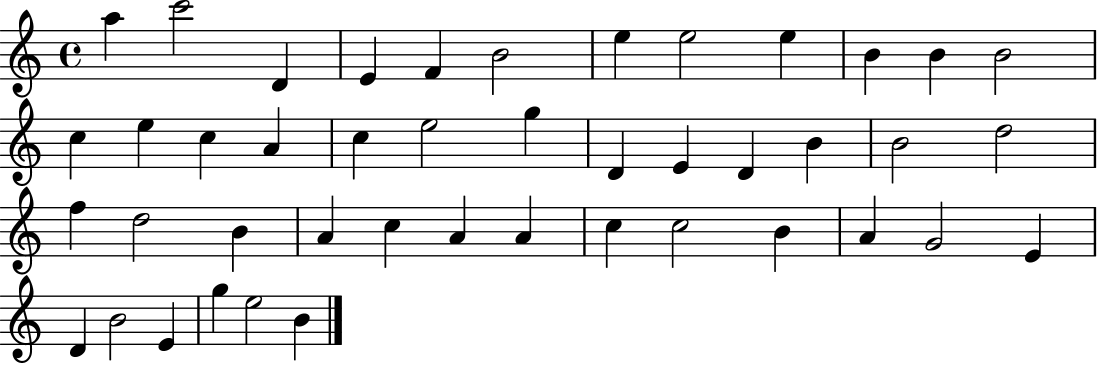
{
  \clef treble
  \time 4/4
  \defaultTimeSignature
  \key c \major
  a''4 c'''2 d'4 | e'4 f'4 b'2 | e''4 e''2 e''4 | b'4 b'4 b'2 | \break c''4 e''4 c''4 a'4 | c''4 e''2 g''4 | d'4 e'4 d'4 b'4 | b'2 d''2 | \break f''4 d''2 b'4 | a'4 c''4 a'4 a'4 | c''4 c''2 b'4 | a'4 g'2 e'4 | \break d'4 b'2 e'4 | g''4 e''2 b'4 | \bar "|."
}